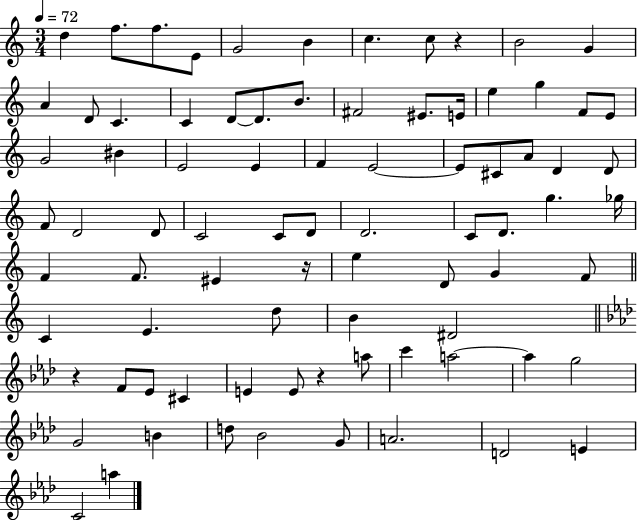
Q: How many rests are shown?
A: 4